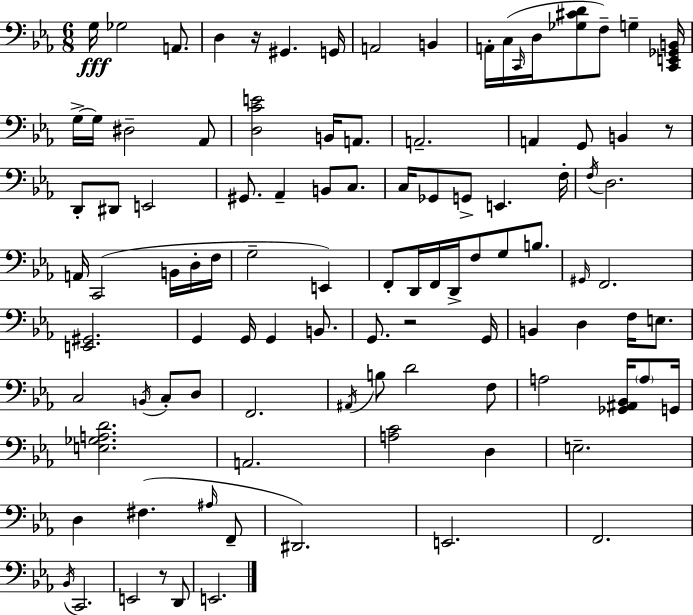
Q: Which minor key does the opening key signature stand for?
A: C minor